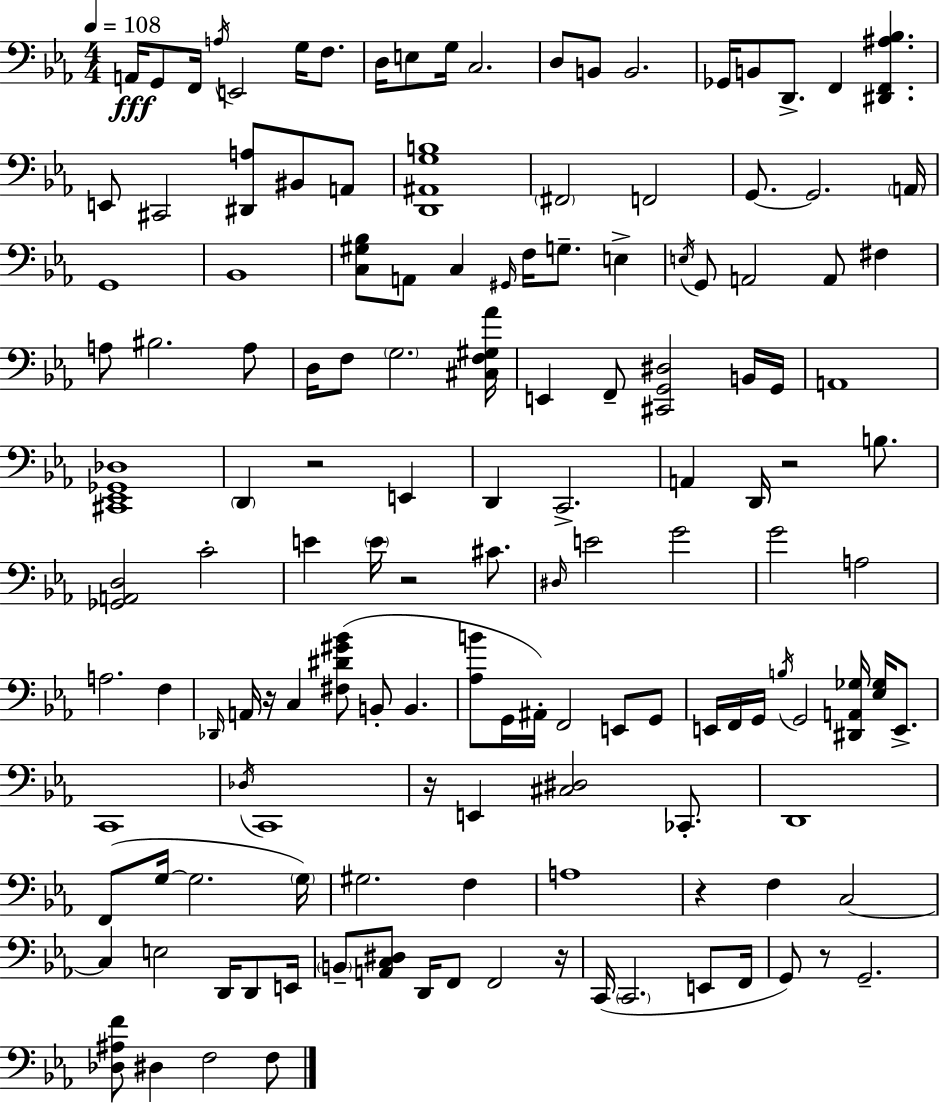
X:1
T:
M:4/4
L:1/8
Q:1/4=108
K:Cm clef=bass
!fff!=A,,/2 G,, F,,/2 {/=A,/2} =E,,4 G,/2 F,3/2 | D,/2 =E, G,/2 C,6 | D, =B,, =B,,6 | _G,,/2 =B,, !accent!D,,3/2 F,,2 [^D,,F,,^A,_B,]3 |
=E,, ^C,,4 [^D,,=A,] ^B,, =A,, | [D,,^A,,G,=B,]8 | ^F,,4 =F,,4 | G,,3/2- G,,6 =A,,/2 |
G,,8 | B,,8 | [C,^G,B,] =A,, C,2 {^G,,/2} F,/2 !tenuto!=G,3/2 !accent!=E,2 | {/=E,/2} G,, =A,,4 =A,, ^F,2 |
=A, ^B,6 =A, | D,/2 F, G,6 [^C,F,^G,A]/2 | =E,,2 !tenuto!F,, [^C,,G,,^D,]4 =B,,/2 G,,/2 | =A,,8 |
[^C,,E,,_G,,_D,]8 | D,,2 z4 =E,,2 | D,,2 !accent!C,,6 | =A,,2 D,,/2 z4 =B,3/2 |
[_G,,=A,,D,]4 .C4 | =E2 =E/2 z4 ^C3/2 | {^D,/2} =E4 G4 | G4 =A,4 |
=A,6 F,2 | {_D,,/2} =A,,/2 z/2 C,2 ([^F,^D^GB] .=B,, =B,,3 | [A,=B] G,,/2 .^A,,/2) F,,4 =E,, G,, | =E,,/2 F,,/2 G,,/2 {/=B,/2} G,,4 [^D,,=A,,_G,]/2 [_E,_G,]/2 !accent!=E,,3/2 |
C,,8 | {/_D,/2} C,,8 | z/2 =E,,2 [^C,^D,]4 ._C,,3/2 | D,,8 |
(F,, G,/2- G,6 G,/2) | ^G,6 F,2 | =A,8 | z2 F,2 C,4- |
C,2 =E,4 D,,/2 D,, =E,,/2 | !tenuto!=B,, [=A,,C,^D,] =D,,/2 F,, F,,4 z/2 | (C,,/2 C,,6 =E,, F,,/2 | G,,) z !tenuto!G,,6 |
[_D,^A,F] ^D,2 F,4 F, |]